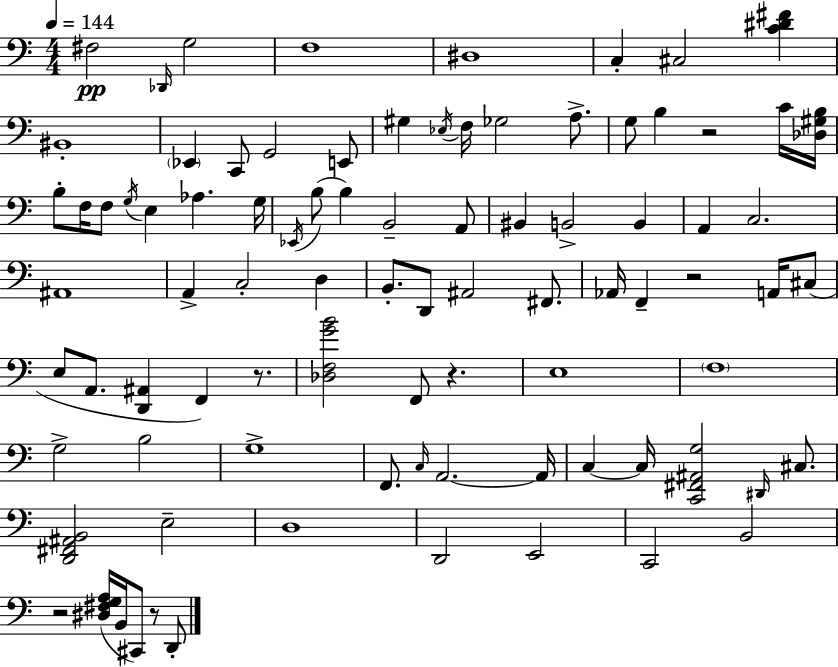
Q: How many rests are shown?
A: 6